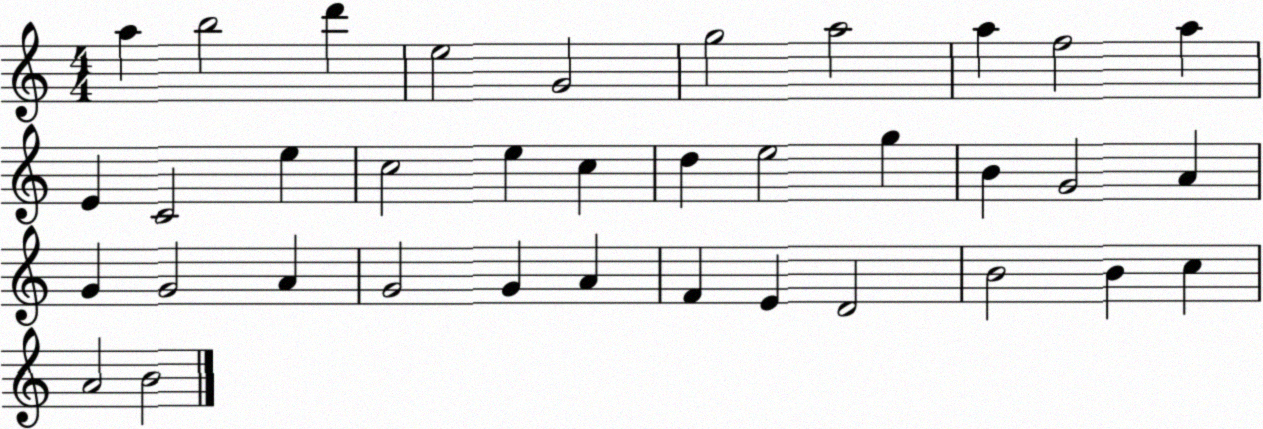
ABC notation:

X:1
T:
M:4/4
L:1/8
K:C
a2 b4 d'2 | e4 G4 | g4 a4 | a2 f4 a2 |
E2 C4 e2 | c4 e2 c2 | d2 e4 g2 | B2 G4 A2 |
G2 G4 A2 | G4 G2 A2 | F2 E2 D4 | B4 B2 c2 |
A4 B4 |]